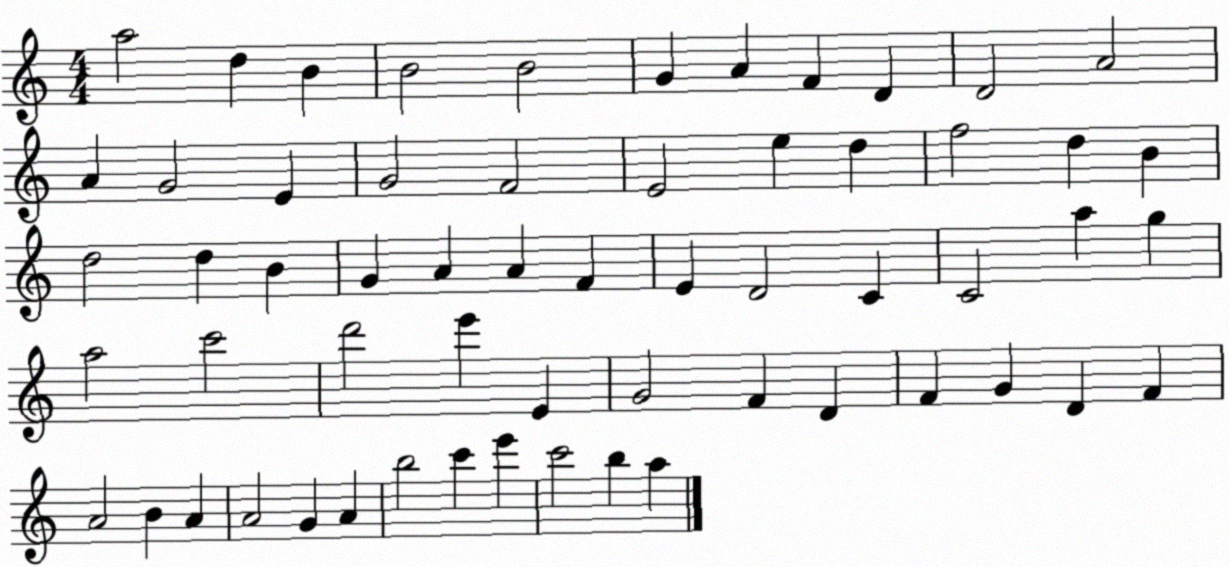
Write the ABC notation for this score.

X:1
T:
M:4/4
L:1/8
K:C
a4 d2 B2 | B4 B4 | G2 A2 F2 D2 | D4 A4 |
A2 G4 E2 | G4 F4 | E4 e2 d2 | f4 d2 B2 |
d4 d2 B2 | G2 A2 A2 F2 | E2 D4 C2 | C4 a2 g2 |
a4 c'4 | d'4 e'2 E2 | G4 F2 D2 | F2 G2 D2 F2 |
A4 B2 A2 | A4 G2 A2 | b4 c'2 e'2 | c'4 b2 a2 |]